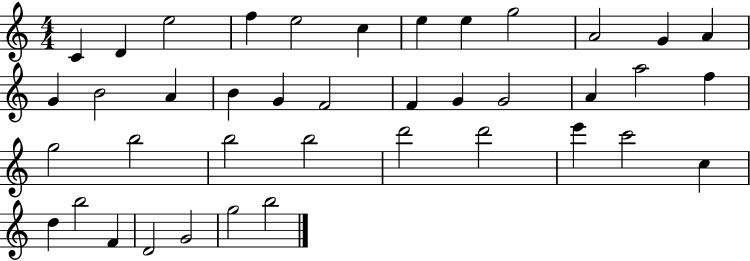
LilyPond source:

{
  \clef treble
  \numericTimeSignature
  \time 4/4
  \key c \major
  c'4 d'4 e''2 | f''4 e''2 c''4 | e''4 e''4 g''2 | a'2 g'4 a'4 | \break g'4 b'2 a'4 | b'4 g'4 f'2 | f'4 g'4 g'2 | a'4 a''2 f''4 | \break g''2 b''2 | b''2 b''2 | d'''2 d'''2 | e'''4 c'''2 c''4 | \break d''4 b''2 f'4 | d'2 g'2 | g''2 b''2 | \bar "|."
}